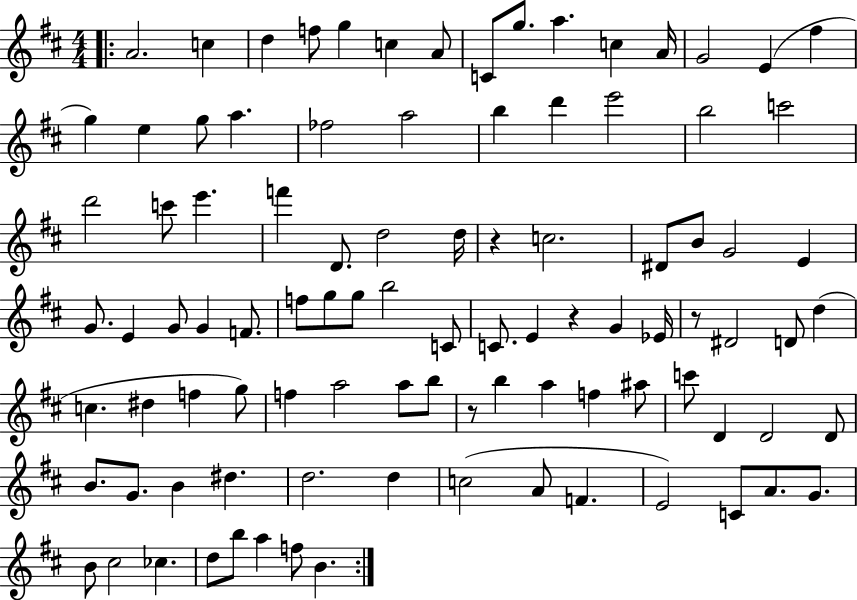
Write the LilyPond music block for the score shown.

{
  \clef treble
  \numericTimeSignature
  \time 4/4
  \key d \major
  \repeat volta 2 { \bar ".|:" a'2. c''4 | d''4 f''8 g''4 c''4 a'8 | c'8 g''8. a''4. c''4 a'16 | g'2 e'4( fis''4 | \break g''4) e''4 g''8 a''4. | fes''2 a''2 | b''4 d'''4 e'''2 | b''2 c'''2 | \break d'''2 c'''8 e'''4. | f'''4 d'8. d''2 d''16 | r4 c''2. | dis'8 b'8 g'2 e'4 | \break g'8. e'4 g'8 g'4 f'8. | f''8 g''8 g''8 b''2 c'8 | c'8. e'4 r4 g'4 ees'16 | r8 dis'2 d'8 d''4( | \break c''4. dis''4 f''4 g''8) | f''4 a''2 a''8 b''8 | r8 b''4 a''4 f''4 ais''8 | c'''8 d'4 d'2 d'8 | \break b'8. g'8. b'4 dis''4. | d''2. d''4 | c''2( a'8 f'4. | e'2) c'8 a'8. g'8. | \break b'8 cis''2 ces''4. | d''8 b''8 a''4 f''8 b'4. | }
}